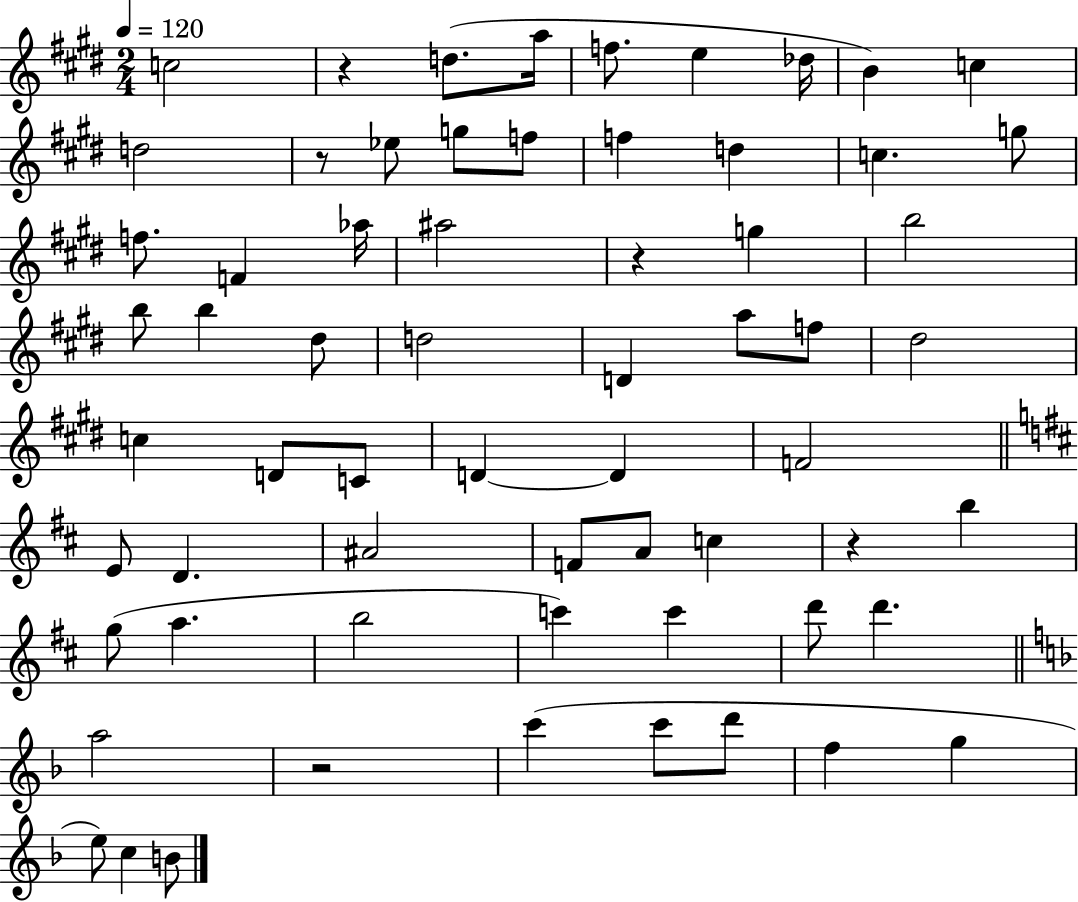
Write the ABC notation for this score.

X:1
T:
M:2/4
L:1/8
Q:1/4=120
K:E
=c4 | z2 (=d3/2 a/2 | =f3/2 e2 _d/2 | B2) =c2 |
=d4 | z _e =g =f | =f2 =d2 | =c3 =g |
=f3/2 =F2 _a/2 | ^a4 | z2 =g2 | b4 |
b b2 d | =d4 | =D2 a =f | d4 |
=c2 =D =C | =D2- =D2 | =F4 ||
K:Bm
E D3 | ^A4 | =F A =c2 | z2 b2 |
(g a3 | b4 | =c'2) =c'2 | d' d'3 ||
K:Dm
a4 | z4 | (c'2 c' d' | f2 g2 |
e) c2 =B |]